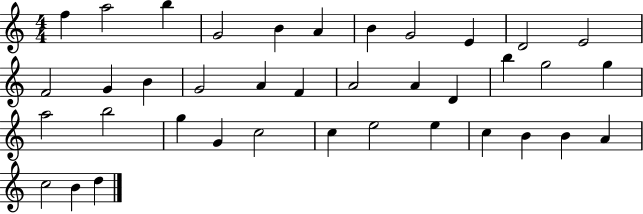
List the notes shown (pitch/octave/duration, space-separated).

F5/q A5/h B5/q G4/h B4/q A4/q B4/q G4/h E4/q D4/h E4/h F4/h G4/q B4/q G4/h A4/q F4/q A4/h A4/q D4/q B5/q G5/h G5/q A5/h B5/h G5/q G4/q C5/h C5/q E5/h E5/q C5/q B4/q B4/q A4/q C5/h B4/q D5/q